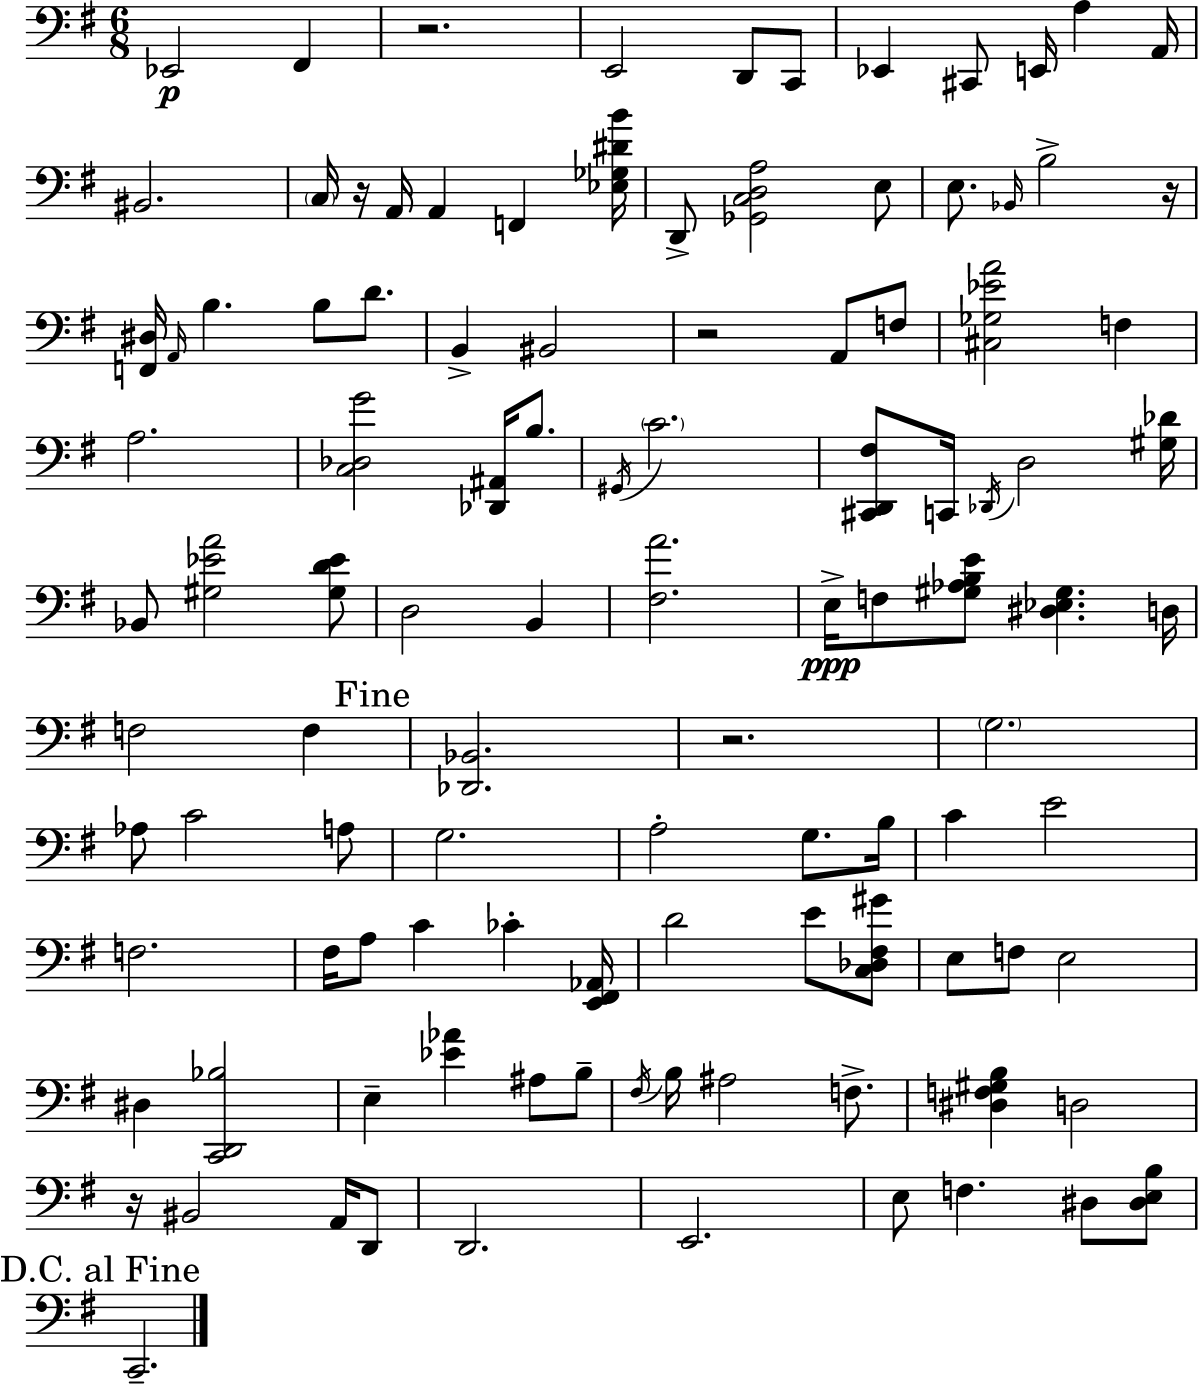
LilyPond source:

{
  \clef bass
  \numericTimeSignature
  \time 6/8
  \key e \minor
  ees,2\p fis,4 | r2. | e,2 d,8 c,8 | ees,4 cis,8 e,16 a4 a,16 | \break bis,2. | \parenthesize c16 r16 a,16 a,4 f,4 <ees ges dis' b'>16 | d,8-> <ges, c d a>2 e8 | e8. \grace { bes,16 } b2-> r16 | \break <f, dis>16 \grace { a,16 } b4. b8 d'8. | b,4-> bis,2 | r2 a,8 f8 | <cis ges ees' a'>2 f4 | \break a2. | <c des g'>2 <des, ais,>16 b8. | \acciaccatura { gis,16 } \parenthesize c'2. | <cis, d, fis>8 c,16 \acciaccatura { des,16 } d2 <gis des'>16 | \break bes,8 <gis ees' a'>2 <gis d' ees'>8 | d2 b,4 | <fis a'>2. | e16->\ppp f8 <gis aes b e'>8 <dis ees gis>4. d16 | \break f2 f4 | \once \override Score.RehearsalMark.break-visibility = #begin-of-line-invisible \once \override Score.RehearsalMark.self-alignment-X = #RIGHT \mark "Fine" <des, bes,>2. | r2. | \parenthesize g2. | \break aes8 c'2 a8 | g2. | a2-. g8. b16 | c'4 e'2 | \break f2. | fis16 a8 c'4 ces'4-. <e, fis, aes,>16 | d'2 e'8 <c des fis gis'>8 | e8 f8 e2 | \break dis4 <c, d, bes>2 | e4-- <ees' aes'>4 ais8 b8-- | \acciaccatura { fis16 } b16 ais2 f8.-> | <dis f gis b>4 d2 | \break r16 bis,2 a,16 d,8 | d,2. | e,2. | e8 f4. dis8 <dis e b>8 | \break c,2.-- | \once \override Score.RehearsalMark.break-visibility = #begin-of-line-invisible \once \override Score.RehearsalMark.self-alignment-X = #RIGHT \mark "D.C. al Fine" \bar "|."
}